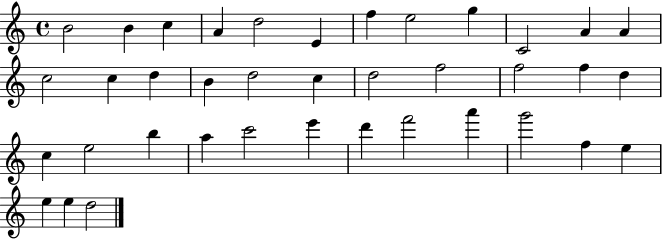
{
  \clef treble
  \time 4/4
  \defaultTimeSignature
  \key c \major
  b'2 b'4 c''4 | a'4 d''2 e'4 | f''4 e''2 g''4 | c'2 a'4 a'4 | \break c''2 c''4 d''4 | b'4 d''2 c''4 | d''2 f''2 | f''2 f''4 d''4 | \break c''4 e''2 b''4 | a''4 c'''2 e'''4 | d'''4 f'''2 a'''4 | g'''2 f''4 e''4 | \break e''4 e''4 d''2 | \bar "|."
}